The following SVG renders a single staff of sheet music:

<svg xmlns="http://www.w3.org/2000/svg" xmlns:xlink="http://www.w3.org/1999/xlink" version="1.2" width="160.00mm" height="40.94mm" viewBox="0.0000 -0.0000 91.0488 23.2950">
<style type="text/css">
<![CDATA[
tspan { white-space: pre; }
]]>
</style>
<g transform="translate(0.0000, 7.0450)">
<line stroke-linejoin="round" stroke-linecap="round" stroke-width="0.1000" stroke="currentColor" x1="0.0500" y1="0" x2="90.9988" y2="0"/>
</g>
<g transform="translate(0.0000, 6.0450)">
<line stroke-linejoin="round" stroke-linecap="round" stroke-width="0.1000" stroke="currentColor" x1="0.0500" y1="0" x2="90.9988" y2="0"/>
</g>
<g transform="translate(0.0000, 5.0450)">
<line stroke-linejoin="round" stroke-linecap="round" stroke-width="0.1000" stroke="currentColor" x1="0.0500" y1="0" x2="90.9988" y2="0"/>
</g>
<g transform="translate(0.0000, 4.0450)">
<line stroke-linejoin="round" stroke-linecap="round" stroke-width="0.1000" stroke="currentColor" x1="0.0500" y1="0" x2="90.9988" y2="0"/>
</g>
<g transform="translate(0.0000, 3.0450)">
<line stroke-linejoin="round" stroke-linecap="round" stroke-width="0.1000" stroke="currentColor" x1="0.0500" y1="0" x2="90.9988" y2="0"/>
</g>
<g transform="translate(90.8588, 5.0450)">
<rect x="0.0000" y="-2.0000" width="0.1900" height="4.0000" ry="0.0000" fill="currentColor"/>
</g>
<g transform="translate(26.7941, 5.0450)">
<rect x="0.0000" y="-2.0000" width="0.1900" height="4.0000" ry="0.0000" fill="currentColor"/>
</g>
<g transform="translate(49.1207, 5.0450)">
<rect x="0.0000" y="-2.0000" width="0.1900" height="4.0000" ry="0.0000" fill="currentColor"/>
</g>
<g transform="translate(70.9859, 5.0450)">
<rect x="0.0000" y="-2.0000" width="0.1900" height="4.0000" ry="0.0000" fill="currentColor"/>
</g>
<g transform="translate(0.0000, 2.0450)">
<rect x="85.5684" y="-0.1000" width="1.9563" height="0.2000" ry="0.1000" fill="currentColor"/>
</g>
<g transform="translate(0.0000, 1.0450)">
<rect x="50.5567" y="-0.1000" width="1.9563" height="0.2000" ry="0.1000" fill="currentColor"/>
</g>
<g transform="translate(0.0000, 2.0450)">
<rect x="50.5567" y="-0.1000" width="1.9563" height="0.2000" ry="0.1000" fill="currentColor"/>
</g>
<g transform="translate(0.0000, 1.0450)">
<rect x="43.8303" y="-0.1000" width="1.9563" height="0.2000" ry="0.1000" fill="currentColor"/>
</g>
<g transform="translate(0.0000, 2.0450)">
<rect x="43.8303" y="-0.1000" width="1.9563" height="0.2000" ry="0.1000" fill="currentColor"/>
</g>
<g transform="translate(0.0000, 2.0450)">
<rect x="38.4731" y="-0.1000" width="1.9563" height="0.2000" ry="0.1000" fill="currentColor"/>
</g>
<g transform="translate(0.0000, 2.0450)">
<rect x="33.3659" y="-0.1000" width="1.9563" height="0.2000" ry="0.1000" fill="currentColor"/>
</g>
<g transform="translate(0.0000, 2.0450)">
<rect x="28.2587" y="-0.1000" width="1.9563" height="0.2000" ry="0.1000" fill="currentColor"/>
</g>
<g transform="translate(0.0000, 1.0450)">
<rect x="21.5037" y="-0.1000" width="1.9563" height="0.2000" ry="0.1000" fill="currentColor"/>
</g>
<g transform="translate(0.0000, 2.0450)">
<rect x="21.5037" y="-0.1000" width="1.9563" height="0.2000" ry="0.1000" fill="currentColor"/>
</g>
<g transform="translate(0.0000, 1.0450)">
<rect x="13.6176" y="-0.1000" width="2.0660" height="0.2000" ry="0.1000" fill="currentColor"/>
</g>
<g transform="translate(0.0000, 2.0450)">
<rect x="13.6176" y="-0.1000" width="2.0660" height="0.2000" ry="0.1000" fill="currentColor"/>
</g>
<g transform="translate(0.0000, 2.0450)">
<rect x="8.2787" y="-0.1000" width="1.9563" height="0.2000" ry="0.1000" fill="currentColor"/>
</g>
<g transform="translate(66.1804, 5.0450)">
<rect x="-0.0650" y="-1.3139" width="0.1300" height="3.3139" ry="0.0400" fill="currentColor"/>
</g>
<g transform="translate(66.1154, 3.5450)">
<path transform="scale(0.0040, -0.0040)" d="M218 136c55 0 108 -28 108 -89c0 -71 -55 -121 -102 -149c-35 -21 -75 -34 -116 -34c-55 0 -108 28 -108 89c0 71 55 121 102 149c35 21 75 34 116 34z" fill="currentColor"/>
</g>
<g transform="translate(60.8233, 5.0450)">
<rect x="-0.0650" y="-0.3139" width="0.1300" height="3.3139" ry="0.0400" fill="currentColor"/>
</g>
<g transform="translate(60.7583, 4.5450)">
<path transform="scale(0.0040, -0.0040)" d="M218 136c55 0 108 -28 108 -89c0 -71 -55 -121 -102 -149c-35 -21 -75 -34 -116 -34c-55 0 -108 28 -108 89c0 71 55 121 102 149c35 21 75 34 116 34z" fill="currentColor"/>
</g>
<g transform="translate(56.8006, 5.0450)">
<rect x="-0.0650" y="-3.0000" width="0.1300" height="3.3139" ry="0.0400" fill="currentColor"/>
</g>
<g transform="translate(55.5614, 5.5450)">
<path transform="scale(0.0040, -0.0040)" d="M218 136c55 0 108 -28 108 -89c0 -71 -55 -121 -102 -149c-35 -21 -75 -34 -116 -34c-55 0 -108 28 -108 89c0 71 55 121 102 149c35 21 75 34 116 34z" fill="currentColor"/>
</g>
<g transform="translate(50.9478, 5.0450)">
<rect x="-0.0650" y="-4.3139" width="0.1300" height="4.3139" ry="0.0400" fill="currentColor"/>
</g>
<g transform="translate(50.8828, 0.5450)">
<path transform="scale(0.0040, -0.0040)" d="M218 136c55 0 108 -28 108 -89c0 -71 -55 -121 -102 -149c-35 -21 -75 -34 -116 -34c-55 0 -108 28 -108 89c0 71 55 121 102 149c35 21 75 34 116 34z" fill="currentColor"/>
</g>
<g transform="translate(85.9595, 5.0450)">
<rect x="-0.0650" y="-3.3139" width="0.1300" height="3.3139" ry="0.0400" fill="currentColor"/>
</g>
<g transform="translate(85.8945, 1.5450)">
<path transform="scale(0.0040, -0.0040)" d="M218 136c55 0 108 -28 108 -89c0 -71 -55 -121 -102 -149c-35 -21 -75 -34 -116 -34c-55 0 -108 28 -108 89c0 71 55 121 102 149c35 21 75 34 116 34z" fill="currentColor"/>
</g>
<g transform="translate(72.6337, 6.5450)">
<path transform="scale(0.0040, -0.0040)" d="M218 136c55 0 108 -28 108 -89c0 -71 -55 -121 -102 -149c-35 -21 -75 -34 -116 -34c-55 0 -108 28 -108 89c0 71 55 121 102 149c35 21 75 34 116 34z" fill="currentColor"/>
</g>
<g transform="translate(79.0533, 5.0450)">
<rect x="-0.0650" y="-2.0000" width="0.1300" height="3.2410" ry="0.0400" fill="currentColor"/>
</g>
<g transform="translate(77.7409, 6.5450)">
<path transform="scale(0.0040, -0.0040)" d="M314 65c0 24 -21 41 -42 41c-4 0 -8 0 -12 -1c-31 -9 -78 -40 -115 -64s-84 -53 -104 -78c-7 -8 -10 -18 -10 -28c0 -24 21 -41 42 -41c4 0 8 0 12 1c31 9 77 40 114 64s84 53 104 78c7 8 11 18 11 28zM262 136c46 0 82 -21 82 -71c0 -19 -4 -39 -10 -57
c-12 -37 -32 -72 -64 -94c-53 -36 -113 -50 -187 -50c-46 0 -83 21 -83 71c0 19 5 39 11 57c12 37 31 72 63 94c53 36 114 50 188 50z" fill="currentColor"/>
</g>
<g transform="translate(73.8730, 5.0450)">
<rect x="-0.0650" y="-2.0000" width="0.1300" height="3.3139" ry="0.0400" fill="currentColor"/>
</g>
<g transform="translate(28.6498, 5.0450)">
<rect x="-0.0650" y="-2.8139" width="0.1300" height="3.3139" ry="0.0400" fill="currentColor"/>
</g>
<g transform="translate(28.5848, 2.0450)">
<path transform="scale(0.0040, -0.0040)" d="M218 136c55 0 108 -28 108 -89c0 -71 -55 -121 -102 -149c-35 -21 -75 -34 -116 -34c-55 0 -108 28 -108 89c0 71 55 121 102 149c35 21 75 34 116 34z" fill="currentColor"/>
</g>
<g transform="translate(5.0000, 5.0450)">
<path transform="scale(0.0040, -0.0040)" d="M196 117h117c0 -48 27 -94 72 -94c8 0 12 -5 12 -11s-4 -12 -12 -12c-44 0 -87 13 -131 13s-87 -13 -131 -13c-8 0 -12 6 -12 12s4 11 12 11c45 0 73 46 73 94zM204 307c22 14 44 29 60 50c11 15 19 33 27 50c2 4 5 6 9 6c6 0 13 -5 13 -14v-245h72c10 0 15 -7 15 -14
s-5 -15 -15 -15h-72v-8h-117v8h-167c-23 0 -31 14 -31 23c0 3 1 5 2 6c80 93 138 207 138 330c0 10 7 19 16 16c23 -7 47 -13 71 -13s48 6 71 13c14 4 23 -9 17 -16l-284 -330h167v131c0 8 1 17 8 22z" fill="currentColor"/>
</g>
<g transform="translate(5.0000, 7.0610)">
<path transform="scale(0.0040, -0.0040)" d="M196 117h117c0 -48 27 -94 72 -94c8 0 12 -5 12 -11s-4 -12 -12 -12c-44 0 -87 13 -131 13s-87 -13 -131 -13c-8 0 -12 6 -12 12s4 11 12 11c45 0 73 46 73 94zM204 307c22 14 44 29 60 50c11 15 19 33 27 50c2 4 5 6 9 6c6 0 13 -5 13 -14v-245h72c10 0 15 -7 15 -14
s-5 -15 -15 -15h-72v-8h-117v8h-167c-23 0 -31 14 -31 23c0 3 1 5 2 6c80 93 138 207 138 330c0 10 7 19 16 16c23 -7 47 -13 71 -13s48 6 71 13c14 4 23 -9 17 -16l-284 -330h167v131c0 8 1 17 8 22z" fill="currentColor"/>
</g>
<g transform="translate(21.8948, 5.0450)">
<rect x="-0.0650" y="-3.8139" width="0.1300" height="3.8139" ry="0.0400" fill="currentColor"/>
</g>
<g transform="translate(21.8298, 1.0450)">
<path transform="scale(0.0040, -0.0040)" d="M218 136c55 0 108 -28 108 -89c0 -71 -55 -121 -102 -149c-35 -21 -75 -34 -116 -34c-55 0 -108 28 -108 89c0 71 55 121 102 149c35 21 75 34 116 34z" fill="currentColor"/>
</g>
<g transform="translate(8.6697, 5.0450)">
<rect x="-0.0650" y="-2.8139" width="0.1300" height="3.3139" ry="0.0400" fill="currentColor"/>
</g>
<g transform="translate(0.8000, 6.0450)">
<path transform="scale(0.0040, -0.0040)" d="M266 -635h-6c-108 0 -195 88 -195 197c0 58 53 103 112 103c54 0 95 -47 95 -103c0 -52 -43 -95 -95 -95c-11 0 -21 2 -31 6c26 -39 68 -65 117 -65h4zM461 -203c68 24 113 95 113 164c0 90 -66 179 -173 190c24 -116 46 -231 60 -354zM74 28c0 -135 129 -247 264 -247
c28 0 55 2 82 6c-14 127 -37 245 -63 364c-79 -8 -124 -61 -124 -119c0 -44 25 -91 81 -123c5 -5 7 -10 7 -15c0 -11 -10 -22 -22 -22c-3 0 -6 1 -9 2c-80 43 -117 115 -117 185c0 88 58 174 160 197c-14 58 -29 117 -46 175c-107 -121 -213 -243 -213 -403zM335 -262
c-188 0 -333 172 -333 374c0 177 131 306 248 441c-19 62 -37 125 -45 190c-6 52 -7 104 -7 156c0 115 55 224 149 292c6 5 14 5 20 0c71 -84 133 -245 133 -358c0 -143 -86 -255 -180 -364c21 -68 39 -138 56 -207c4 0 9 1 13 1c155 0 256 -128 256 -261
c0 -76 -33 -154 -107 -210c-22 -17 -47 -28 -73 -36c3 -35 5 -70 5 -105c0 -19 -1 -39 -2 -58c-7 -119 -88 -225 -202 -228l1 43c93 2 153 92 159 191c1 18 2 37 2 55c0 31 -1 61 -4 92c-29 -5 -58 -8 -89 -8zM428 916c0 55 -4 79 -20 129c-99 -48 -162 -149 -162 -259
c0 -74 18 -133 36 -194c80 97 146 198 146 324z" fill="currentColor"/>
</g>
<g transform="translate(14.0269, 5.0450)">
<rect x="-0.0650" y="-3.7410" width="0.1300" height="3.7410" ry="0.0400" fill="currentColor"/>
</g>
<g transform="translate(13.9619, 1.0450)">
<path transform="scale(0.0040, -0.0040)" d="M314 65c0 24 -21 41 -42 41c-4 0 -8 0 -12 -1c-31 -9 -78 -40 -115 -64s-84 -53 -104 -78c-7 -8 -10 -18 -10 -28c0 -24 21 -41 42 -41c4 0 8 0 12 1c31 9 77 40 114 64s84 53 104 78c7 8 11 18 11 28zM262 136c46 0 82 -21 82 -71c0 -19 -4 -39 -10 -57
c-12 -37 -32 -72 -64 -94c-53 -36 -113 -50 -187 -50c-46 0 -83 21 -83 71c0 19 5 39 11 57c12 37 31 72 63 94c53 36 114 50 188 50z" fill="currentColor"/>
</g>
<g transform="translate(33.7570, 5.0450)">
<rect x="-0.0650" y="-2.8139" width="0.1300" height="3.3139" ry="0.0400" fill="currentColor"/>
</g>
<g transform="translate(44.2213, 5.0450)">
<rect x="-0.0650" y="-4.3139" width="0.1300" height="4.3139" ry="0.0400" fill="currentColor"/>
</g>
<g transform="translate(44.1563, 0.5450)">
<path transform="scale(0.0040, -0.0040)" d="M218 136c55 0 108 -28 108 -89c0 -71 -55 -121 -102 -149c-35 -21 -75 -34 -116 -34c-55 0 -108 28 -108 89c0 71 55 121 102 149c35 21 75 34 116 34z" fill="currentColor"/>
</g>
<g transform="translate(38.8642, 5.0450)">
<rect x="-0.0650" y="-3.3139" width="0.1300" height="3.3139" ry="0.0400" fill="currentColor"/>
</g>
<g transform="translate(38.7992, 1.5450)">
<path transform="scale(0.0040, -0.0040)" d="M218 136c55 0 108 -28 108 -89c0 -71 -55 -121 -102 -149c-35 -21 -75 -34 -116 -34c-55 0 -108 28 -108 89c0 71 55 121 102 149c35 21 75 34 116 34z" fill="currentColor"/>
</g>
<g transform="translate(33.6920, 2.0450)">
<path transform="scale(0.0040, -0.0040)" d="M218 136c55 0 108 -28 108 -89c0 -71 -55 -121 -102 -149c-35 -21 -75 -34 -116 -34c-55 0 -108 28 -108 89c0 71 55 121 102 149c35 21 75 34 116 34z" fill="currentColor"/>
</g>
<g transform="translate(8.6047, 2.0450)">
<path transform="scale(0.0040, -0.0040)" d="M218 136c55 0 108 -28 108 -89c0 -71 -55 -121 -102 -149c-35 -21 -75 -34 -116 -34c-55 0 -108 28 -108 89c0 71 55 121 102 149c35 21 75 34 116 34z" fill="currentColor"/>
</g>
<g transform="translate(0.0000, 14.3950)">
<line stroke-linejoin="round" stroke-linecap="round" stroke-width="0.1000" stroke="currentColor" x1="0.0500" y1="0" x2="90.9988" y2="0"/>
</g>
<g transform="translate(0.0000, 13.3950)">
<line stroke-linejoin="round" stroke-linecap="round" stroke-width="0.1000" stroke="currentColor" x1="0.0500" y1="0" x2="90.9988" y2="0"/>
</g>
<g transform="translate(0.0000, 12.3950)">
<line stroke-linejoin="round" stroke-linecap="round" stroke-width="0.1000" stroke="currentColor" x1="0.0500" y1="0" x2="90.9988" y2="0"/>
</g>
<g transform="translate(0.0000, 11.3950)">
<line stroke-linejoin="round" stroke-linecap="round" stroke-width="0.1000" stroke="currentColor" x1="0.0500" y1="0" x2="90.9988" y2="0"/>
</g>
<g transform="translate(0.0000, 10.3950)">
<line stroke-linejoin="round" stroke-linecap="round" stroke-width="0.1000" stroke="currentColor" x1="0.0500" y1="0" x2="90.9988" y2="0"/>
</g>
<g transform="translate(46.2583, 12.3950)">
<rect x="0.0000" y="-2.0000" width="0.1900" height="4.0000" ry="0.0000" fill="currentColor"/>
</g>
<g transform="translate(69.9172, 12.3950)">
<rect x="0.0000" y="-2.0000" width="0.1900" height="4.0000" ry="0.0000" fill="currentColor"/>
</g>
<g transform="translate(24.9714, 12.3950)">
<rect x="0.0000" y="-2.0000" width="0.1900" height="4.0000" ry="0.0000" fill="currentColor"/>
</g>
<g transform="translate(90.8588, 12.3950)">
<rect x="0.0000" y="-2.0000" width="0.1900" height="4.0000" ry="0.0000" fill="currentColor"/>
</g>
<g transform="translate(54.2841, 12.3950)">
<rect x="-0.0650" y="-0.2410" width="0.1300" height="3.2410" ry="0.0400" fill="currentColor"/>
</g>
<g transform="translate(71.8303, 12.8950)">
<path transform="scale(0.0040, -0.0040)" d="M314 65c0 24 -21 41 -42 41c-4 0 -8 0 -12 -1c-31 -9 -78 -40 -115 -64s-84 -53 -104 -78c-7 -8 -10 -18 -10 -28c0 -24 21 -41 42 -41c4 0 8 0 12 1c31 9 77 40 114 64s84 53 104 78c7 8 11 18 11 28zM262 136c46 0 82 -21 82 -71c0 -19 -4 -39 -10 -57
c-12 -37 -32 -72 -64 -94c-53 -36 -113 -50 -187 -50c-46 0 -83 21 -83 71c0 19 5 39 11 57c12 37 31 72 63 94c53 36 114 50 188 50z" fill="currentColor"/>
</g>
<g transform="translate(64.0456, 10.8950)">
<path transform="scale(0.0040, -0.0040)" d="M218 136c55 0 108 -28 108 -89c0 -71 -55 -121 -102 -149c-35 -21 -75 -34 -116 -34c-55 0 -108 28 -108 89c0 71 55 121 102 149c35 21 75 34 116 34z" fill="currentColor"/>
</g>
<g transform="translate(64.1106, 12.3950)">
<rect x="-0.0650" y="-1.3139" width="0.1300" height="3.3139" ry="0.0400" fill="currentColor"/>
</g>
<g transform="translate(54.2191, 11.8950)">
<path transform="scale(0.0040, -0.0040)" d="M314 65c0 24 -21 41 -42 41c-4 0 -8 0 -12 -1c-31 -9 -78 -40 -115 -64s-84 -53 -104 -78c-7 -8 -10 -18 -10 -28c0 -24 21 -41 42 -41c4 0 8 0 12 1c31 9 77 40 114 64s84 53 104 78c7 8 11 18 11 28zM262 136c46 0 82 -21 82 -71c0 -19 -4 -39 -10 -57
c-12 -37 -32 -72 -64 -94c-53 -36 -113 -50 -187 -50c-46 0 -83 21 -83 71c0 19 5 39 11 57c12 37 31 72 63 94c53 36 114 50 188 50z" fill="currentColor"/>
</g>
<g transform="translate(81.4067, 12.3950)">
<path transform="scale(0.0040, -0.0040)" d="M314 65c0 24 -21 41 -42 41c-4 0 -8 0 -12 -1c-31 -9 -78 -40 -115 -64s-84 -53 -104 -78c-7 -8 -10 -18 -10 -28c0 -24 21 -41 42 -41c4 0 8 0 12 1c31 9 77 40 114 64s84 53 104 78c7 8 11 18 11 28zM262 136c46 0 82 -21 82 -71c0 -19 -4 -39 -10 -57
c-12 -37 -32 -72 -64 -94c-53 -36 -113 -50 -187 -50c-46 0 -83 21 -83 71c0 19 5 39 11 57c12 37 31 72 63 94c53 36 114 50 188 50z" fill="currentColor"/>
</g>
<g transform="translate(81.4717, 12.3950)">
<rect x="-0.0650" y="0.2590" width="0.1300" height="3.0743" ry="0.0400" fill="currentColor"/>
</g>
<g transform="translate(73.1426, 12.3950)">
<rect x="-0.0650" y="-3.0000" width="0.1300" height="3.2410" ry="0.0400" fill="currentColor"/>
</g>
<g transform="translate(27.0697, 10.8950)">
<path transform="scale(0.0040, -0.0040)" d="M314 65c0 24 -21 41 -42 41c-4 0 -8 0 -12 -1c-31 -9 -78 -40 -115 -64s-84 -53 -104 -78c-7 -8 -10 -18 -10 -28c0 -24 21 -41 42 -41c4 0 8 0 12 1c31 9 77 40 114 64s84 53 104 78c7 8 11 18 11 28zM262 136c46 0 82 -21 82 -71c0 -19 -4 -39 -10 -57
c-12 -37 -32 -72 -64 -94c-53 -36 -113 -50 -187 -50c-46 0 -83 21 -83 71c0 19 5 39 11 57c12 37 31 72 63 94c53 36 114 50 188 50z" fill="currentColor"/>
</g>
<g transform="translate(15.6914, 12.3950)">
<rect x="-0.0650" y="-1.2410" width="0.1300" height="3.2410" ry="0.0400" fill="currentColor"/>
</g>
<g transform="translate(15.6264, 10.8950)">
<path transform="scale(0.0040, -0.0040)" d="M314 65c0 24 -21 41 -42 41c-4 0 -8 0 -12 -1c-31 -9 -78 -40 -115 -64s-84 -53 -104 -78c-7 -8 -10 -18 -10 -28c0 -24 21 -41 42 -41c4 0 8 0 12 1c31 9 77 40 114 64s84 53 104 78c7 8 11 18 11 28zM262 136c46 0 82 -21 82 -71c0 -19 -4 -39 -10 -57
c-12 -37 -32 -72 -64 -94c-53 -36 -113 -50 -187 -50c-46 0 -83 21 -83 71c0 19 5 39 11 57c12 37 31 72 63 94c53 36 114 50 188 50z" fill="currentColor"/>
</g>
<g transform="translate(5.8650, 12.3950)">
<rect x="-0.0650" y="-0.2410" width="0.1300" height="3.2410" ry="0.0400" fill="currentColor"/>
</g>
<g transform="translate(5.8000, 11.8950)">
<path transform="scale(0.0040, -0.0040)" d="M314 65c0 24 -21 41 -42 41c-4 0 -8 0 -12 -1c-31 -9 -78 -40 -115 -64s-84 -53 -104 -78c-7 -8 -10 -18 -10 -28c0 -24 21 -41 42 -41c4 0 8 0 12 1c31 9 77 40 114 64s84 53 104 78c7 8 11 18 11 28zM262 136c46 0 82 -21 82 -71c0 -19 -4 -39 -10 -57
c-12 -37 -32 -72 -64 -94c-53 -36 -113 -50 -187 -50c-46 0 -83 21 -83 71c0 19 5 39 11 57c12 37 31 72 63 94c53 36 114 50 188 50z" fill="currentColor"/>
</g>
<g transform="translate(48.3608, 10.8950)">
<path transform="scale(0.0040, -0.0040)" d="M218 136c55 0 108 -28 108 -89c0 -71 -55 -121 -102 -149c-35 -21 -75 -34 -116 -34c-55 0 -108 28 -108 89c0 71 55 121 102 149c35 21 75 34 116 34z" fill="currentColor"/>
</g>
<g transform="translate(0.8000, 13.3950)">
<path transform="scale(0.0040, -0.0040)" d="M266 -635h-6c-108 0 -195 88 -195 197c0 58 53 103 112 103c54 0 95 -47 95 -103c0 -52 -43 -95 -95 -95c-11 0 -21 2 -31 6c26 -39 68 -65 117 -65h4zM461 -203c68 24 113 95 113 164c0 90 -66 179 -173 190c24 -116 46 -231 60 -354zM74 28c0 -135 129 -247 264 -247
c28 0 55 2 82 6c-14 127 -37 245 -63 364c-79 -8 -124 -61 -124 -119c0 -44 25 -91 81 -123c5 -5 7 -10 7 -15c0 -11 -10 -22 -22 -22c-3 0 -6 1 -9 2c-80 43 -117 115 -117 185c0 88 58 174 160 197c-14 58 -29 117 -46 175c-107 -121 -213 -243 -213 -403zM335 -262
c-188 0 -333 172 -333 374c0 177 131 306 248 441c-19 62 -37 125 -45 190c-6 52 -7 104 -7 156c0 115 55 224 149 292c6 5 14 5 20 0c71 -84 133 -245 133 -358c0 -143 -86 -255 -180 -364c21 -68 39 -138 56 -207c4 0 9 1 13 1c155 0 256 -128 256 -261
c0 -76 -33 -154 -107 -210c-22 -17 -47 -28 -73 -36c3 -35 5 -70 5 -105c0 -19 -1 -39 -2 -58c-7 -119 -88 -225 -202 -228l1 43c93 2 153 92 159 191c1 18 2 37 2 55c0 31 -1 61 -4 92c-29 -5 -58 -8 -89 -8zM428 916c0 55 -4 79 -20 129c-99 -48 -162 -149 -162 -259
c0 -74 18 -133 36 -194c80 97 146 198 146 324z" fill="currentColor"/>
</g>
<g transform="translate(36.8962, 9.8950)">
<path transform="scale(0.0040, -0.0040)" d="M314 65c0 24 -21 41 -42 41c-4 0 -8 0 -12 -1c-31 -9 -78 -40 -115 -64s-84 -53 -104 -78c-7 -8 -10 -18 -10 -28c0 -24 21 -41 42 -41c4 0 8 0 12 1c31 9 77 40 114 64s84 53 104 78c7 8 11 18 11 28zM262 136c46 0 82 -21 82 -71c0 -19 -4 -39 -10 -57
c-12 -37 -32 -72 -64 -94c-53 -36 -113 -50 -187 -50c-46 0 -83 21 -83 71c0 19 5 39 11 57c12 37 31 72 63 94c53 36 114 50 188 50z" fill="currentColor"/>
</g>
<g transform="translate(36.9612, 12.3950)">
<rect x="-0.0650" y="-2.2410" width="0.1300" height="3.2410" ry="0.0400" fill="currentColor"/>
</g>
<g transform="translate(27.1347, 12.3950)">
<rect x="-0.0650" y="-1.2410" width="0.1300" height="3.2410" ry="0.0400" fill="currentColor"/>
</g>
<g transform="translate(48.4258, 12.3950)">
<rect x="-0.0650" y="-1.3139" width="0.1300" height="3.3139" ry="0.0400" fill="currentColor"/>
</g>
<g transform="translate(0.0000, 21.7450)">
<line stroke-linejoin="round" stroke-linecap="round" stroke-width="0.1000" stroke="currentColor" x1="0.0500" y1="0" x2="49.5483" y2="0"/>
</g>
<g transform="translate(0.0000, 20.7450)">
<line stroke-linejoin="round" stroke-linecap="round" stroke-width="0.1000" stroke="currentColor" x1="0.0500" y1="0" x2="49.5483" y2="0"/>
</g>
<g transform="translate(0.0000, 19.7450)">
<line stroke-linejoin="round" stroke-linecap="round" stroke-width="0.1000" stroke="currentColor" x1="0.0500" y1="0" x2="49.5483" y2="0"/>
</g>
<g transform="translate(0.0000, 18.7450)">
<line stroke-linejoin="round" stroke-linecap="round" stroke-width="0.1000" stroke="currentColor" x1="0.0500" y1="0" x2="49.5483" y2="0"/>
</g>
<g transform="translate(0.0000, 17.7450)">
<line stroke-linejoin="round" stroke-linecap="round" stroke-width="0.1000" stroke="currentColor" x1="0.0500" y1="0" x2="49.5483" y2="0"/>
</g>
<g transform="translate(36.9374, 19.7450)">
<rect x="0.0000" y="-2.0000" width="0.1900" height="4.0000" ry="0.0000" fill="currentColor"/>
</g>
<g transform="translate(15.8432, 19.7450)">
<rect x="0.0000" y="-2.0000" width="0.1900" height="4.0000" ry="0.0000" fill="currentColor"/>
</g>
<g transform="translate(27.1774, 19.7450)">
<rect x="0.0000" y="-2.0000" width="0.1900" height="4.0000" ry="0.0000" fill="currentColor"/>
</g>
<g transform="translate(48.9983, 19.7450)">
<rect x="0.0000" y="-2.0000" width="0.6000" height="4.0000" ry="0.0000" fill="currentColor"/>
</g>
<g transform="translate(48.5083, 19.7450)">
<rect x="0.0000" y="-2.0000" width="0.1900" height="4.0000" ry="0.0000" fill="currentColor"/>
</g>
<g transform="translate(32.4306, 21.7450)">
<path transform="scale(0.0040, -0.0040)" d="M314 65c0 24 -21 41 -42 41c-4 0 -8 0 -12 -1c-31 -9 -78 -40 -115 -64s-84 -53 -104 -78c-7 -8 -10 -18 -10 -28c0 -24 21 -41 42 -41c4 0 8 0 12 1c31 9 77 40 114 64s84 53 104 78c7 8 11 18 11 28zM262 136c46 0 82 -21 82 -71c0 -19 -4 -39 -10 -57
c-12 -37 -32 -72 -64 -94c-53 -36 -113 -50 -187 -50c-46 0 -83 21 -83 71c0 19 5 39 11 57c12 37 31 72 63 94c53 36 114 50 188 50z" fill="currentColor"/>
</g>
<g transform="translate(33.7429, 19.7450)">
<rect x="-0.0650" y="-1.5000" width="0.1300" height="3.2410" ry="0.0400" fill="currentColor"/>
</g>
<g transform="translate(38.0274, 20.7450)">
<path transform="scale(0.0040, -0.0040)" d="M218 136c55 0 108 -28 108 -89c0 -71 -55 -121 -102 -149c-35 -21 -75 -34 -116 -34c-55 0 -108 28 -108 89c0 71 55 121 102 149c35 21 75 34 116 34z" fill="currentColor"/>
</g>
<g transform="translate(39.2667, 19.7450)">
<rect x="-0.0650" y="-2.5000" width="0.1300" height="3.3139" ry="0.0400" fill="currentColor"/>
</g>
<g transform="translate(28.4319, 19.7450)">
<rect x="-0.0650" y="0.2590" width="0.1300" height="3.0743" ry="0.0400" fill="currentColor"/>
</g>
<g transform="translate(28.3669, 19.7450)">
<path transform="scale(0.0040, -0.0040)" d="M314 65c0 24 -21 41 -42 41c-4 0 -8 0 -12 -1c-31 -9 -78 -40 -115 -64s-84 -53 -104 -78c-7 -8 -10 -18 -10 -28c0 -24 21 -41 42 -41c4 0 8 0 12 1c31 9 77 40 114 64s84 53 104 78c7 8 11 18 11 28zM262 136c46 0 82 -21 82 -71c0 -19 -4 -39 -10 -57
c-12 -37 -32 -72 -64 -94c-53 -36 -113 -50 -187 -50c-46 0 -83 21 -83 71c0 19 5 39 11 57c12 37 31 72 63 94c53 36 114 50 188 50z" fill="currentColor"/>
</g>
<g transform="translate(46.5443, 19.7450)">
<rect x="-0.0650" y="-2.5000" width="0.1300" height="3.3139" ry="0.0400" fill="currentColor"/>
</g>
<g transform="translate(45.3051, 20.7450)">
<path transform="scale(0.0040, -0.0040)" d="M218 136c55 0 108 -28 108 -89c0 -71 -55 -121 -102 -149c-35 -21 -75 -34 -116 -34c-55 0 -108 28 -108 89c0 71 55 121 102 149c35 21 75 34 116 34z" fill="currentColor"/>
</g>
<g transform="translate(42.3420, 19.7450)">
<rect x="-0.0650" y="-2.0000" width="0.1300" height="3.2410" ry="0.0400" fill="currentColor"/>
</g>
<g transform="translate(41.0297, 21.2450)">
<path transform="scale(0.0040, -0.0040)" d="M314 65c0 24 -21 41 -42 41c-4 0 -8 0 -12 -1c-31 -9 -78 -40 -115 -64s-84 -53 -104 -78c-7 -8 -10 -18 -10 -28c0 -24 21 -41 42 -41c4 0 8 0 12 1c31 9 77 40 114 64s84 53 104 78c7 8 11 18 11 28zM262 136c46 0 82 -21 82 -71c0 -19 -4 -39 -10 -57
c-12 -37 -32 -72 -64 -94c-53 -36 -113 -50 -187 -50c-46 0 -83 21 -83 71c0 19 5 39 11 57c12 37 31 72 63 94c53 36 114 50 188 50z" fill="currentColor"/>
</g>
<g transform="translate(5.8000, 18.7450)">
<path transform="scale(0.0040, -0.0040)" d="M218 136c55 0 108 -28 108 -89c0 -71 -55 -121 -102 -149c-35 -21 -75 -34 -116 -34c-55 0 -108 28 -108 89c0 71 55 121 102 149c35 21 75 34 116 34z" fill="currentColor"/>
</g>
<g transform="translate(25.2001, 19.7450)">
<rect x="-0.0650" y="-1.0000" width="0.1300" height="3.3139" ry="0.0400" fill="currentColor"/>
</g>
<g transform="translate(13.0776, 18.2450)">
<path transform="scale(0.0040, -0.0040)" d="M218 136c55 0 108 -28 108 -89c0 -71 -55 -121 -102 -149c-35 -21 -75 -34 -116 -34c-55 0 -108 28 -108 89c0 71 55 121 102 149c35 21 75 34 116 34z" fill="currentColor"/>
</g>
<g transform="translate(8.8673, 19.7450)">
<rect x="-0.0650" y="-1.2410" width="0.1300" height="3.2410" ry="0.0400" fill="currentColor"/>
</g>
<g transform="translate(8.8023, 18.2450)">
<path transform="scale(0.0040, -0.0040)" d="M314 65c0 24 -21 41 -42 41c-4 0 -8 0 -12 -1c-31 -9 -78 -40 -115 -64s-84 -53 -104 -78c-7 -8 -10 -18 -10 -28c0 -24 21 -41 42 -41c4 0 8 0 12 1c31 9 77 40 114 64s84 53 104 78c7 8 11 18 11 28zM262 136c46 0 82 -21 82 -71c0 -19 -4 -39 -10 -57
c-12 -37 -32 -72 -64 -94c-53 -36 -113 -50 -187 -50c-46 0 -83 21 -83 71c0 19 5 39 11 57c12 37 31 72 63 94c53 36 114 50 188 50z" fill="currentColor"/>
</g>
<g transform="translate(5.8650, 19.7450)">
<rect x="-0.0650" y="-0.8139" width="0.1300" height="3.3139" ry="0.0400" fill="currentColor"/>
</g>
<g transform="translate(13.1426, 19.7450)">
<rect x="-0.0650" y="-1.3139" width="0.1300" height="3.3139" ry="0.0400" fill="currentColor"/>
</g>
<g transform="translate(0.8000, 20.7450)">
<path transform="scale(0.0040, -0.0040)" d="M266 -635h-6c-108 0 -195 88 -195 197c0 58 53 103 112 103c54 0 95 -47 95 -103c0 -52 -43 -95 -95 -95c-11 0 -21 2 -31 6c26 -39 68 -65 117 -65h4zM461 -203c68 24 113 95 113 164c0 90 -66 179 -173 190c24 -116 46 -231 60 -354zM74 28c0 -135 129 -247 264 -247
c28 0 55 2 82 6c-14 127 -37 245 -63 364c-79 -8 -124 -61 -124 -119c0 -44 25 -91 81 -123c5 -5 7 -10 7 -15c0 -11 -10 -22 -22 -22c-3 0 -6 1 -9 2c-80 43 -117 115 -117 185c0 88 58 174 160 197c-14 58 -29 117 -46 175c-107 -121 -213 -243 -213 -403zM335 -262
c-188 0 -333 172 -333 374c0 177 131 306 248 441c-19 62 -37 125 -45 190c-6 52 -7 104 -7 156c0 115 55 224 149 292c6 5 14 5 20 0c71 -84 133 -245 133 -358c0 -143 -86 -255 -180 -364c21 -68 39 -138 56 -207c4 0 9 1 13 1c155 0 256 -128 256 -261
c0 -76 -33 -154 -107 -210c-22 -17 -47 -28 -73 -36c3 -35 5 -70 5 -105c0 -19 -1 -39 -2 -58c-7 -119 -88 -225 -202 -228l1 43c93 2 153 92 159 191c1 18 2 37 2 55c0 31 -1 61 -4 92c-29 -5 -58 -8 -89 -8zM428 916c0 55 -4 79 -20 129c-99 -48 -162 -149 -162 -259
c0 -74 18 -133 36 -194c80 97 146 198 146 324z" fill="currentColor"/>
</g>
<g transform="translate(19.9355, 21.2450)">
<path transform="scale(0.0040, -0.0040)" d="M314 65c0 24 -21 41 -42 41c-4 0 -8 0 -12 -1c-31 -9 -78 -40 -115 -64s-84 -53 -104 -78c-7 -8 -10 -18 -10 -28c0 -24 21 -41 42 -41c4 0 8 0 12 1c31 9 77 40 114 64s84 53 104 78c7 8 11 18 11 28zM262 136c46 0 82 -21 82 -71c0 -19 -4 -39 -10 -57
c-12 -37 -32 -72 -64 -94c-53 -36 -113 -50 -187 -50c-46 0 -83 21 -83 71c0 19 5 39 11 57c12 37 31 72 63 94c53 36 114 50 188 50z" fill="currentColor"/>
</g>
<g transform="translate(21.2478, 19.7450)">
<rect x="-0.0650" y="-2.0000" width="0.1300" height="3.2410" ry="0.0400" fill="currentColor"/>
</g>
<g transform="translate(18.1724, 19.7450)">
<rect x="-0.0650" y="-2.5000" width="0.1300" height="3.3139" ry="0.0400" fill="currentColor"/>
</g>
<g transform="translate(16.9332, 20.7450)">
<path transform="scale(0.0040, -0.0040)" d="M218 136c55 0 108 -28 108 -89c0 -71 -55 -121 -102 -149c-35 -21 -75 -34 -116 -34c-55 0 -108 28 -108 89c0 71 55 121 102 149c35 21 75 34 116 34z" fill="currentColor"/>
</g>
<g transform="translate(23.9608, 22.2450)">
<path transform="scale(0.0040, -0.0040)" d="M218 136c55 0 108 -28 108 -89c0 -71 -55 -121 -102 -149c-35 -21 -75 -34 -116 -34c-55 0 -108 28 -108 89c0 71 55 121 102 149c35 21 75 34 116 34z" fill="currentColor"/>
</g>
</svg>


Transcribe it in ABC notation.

X:1
T:
M:4/4
L:1/8
K:C
a2 c'4 c'2 | a2 a2 b2 d'2 | d'2 A2 c2 e2 | F2 F4 b2 |
c4 e4 | e4 g4 | e2 c4 e2 | A4 B4 |
d2 e4 e2 | G2 F4 D2 | B4 E4 | G2 F4 G2 |]